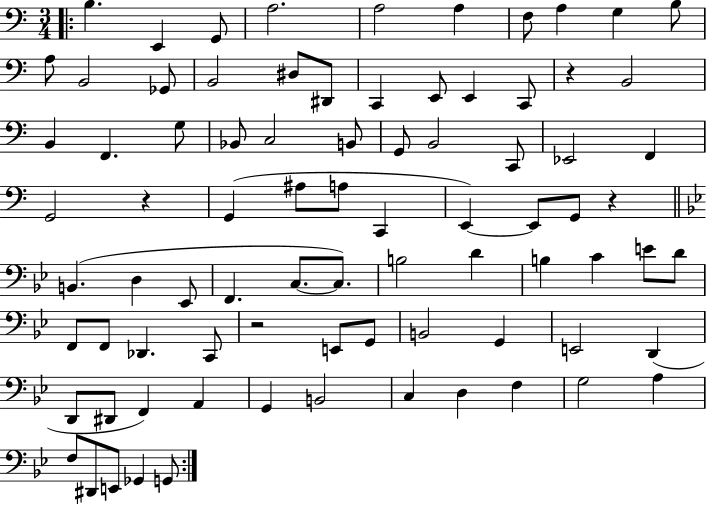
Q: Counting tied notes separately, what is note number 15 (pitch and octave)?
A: D#3